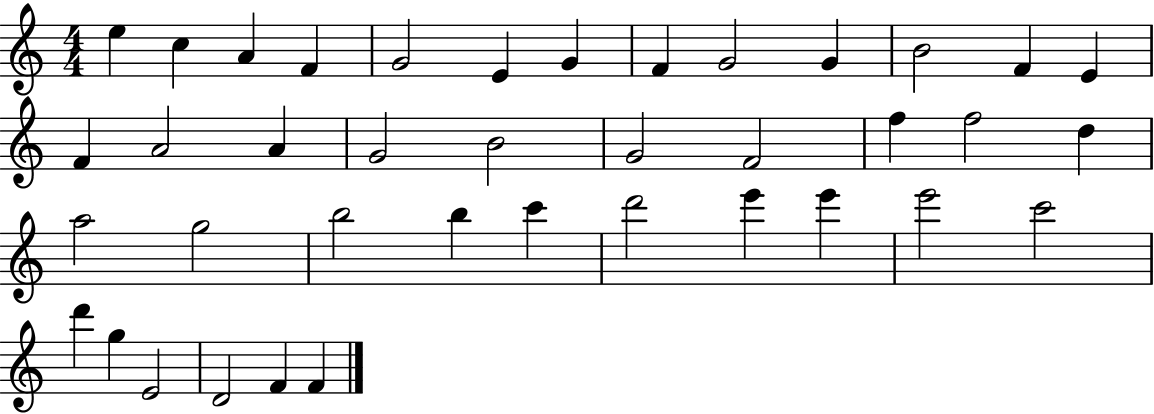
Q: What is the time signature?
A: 4/4